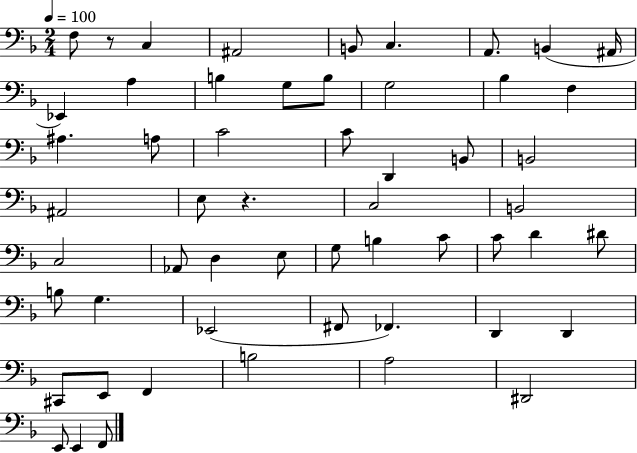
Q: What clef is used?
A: bass